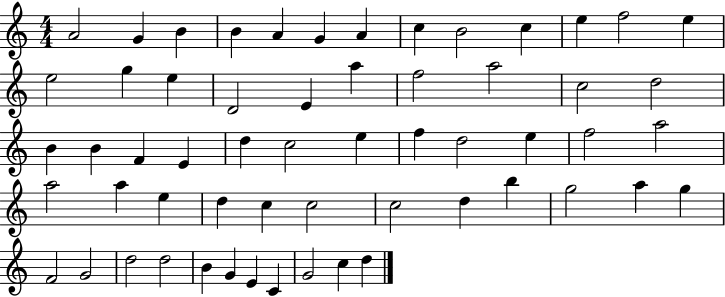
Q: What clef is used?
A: treble